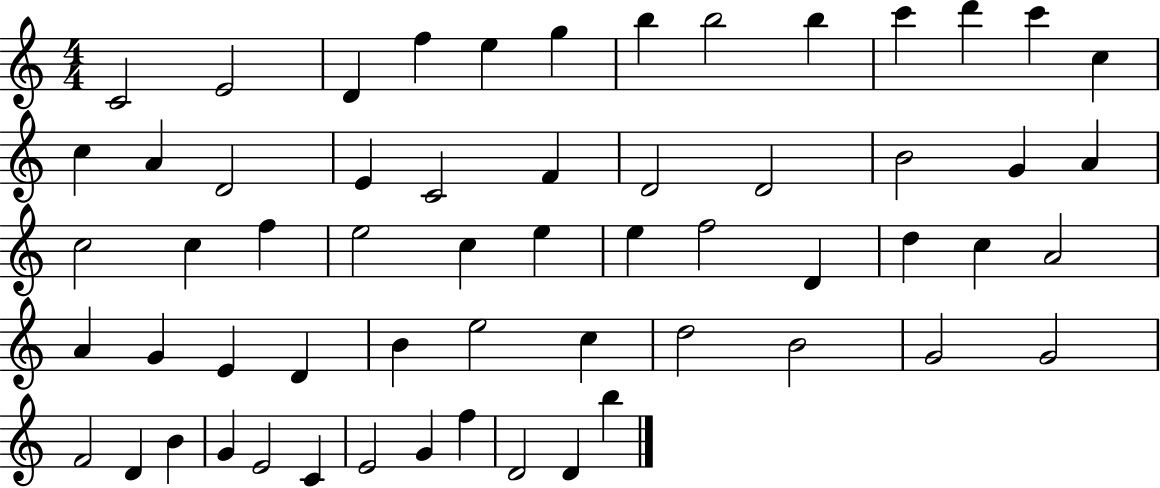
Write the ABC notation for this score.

X:1
T:
M:4/4
L:1/8
K:C
C4 E4 | D2 f2 e2 g2 | b2 b4 b2 | c'2 d'2 c'2 c2 |
c2 A2 D4 | E2 C4 F2 | D4 D4 | B4 G2 A2 |
c4 c2 f2 | e4 c2 e2 | e2 f4 D2 | d2 c2 A4 |
A2 G2 E2 D2 | B2 e4 c2 | d4 B4 | G4 G4 |
F4 D2 B2 | G2 E4 C2 | E4 G2 f2 | D4 D2 b2 |]